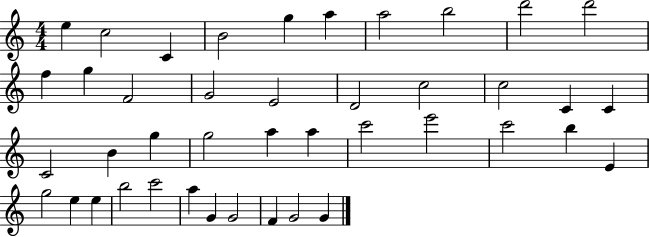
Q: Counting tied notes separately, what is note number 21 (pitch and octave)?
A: C4